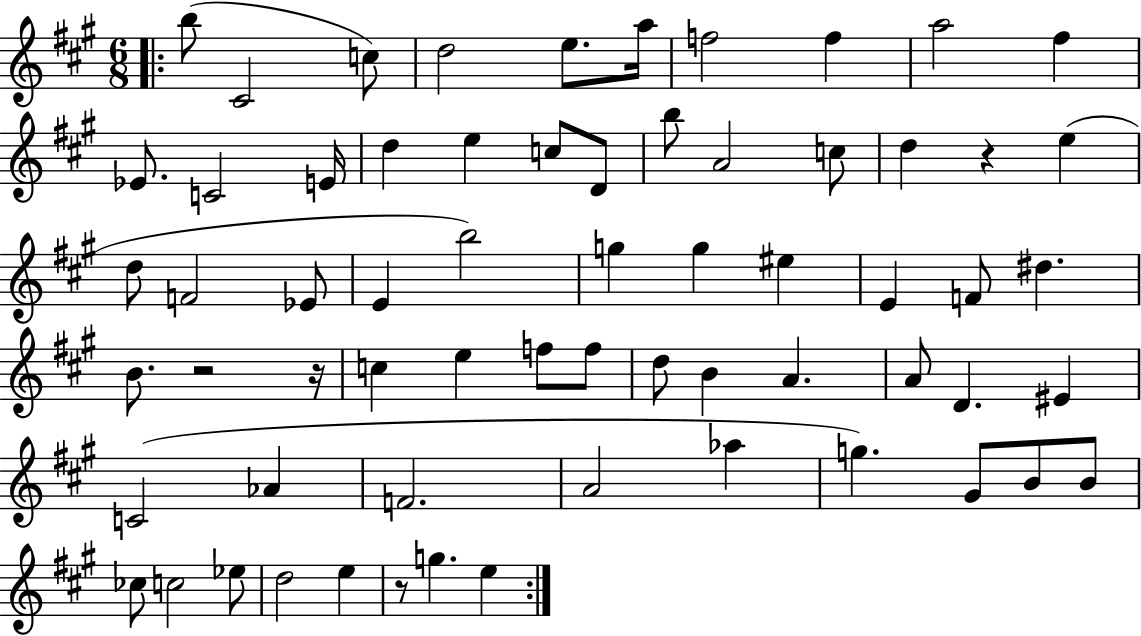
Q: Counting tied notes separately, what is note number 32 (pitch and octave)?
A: F4